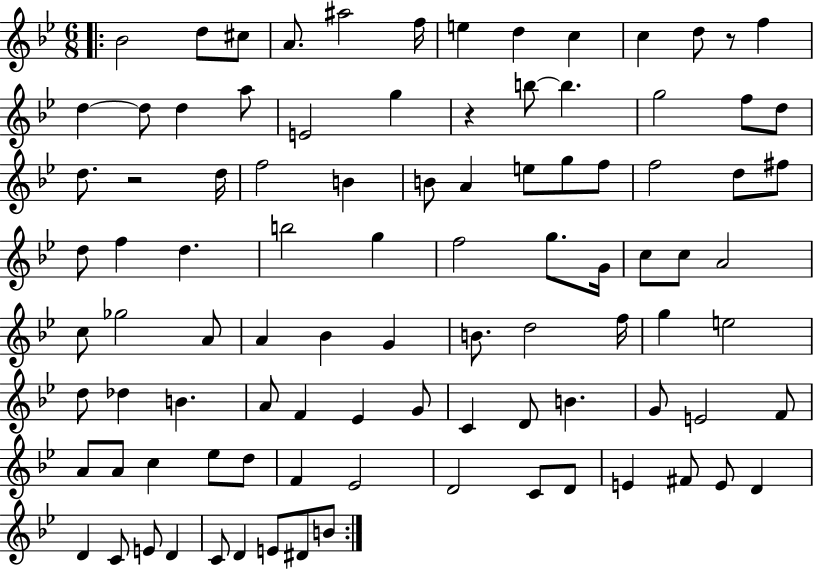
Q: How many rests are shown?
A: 3